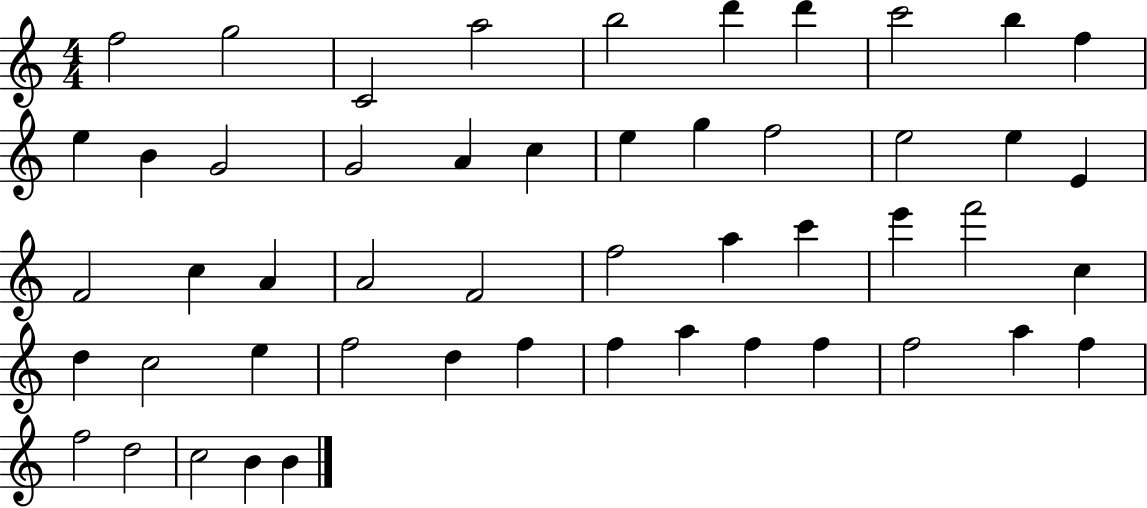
{
  \clef treble
  \numericTimeSignature
  \time 4/4
  \key c \major
  f''2 g''2 | c'2 a''2 | b''2 d'''4 d'''4 | c'''2 b''4 f''4 | \break e''4 b'4 g'2 | g'2 a'4 c''4 | e''4 g''4 f''2 | e''2 e''4 e'4 | \break f'2 c''4 a'4 | a'2 f'2 | f''2 a''4 c'''4 | e'''4 f'''2 c''4 | \break d''4 c''2 e''4 | f''2 d''4 f''4 | f''4 a''4 f''4 f''4 | f''2 a''4 f''4 | \break f''2 d''2 | c''2 b'4 b'4 | \bar "|."
}